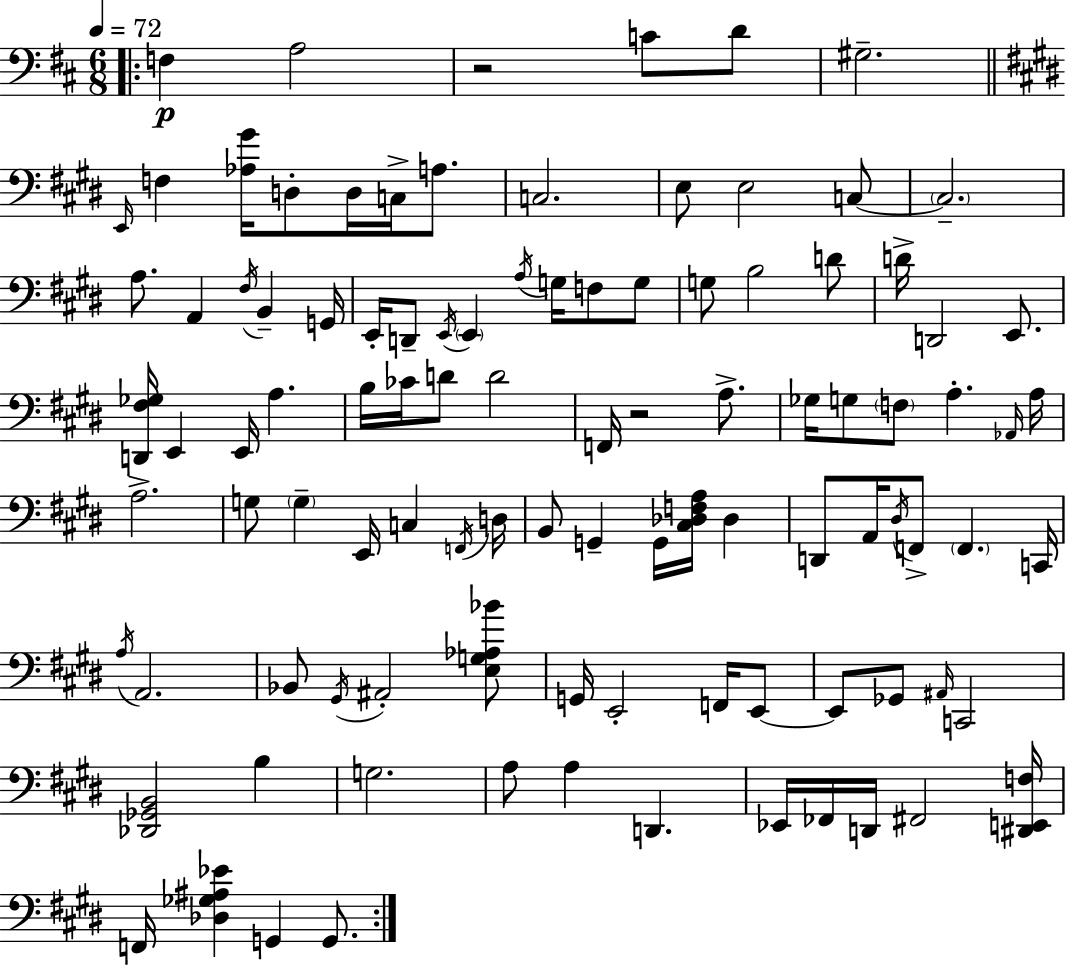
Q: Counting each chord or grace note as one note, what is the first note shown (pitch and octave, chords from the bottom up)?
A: F3